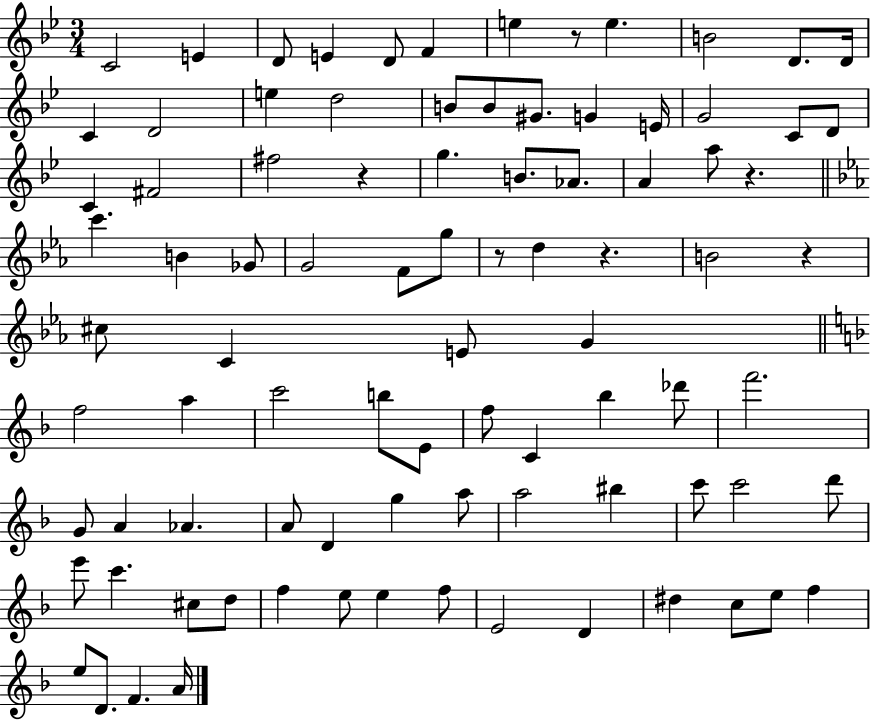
C4/h E4/q D4/e E4/q D4/e F4/q E5/q R/e E5/q. B4/h D4/e. D4/s C4/q D4/h E5/q D5/h B4/e B4/e G#4/e. G4/q E4/s G4/h C4/e D4/e C4/q F#4/h F#5/h R/q G5/q. B4/e. Ab4/e. A4/q A5/e R/q. C6/q. B4/q Gb4/e G4/h F4/e G5/e R/e D5/q R/q. B4/h R/q C#5/e C4/q E4/e G4/q F5/h A5/q C6/h B5/e E4/e F5/e C4/q Bb5/q Db6/e F6/h. G4/e A4/q Ab4/q. A4/e D4/q G5/q A5/e A5/h B#5/q C6/e C6/h D6/e E6/e C6/q. C#5/e D5/e F5/q E5/e E5/q F5/e E4/h D4/q D#5/q C5/e E5/e F5/q E5/e D4/e. F4/q. A4/s